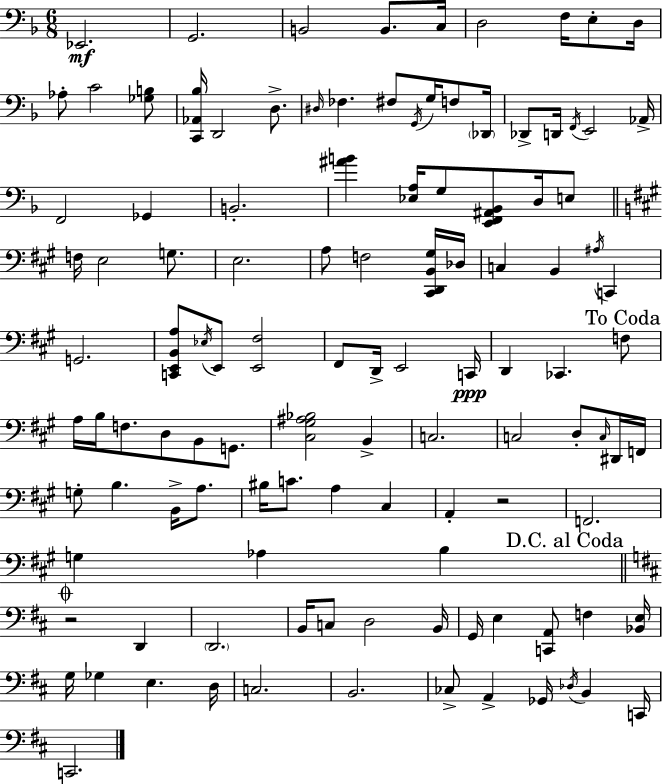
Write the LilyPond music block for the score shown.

{
  \clef bass
  \numericTimeSignature
  \time 6/8
  \key f \major
  ees,2.\mf | g,2. | b,2 b,8. c16 | d2 f16 e8-. d16 | \break aes8-. c'2 <ges b>8 | <c, aes, bes>16 d,2 d8.-> | \grace { dis16 } fes4. fis8 \acciaccatura { g,16 } g16 f8 \parenthesize des,16 | des,8-> d,16 \acciaccatura { f,16 } e,2 aes,16-> | \break f,2 ges,4 | b,2.-. | <ais' b'>4 <ees a>16 g8 <e, f, ais, bes,>8 d16 e8 | \bar "||" \break \key a \major f16 e2 g8. | e2. | a8 f2 <cis, d, b, gis>16 des16 | c4 b,4 \acciaccatura { ais16 } c,4 | \break g,2. | <c, e, b, a>8 \acciaccatura { ees16 } e,8 <e, fis>2 | fis,8 d,16-> e,2 c,16\ppp | d,4 ces,4. f8 | \break \once \override Score.RehearsalMark.break-visibility = #begin-of-line-invisible \once \override Score.RehearsalMark.self-alignment-X = #RIGHT \mark "To Coda" a16 b16 f8. d8 b,8 g,8. | <cis gis ais bes>2 b,4-> | c2. | c2 d8-. \grace { c16 } dis,16 f,16 | \break g8-. b4. b,16-> a8. | bis16 c'8. a4 cis4 | a,4-. r2 | f,2. | \break g4 aes4 b4 | \once \override Score.RehearsalMark.break-visibility = #begin-of-line-invisible \once \override Score.RehearsalMark.self-alignment-X = #RIGHT \mark "D.C. al Coda" \bar "||" \break \key d \major <>^\markup { \musicglyph "scripts.coda" } r2 d,4 | \parenthesize d,2. | b,16 c8 d2 b,16 | g,16 e4 <c, a,>8 f4 <bes, e>16 | \break g16 ges4 e4. d16 | c2. | b,2. | ces8-> a,4-> ges,16 \acciaccatura { des16 } b,4 c,16 | \break c,2. | \bar "|."
}